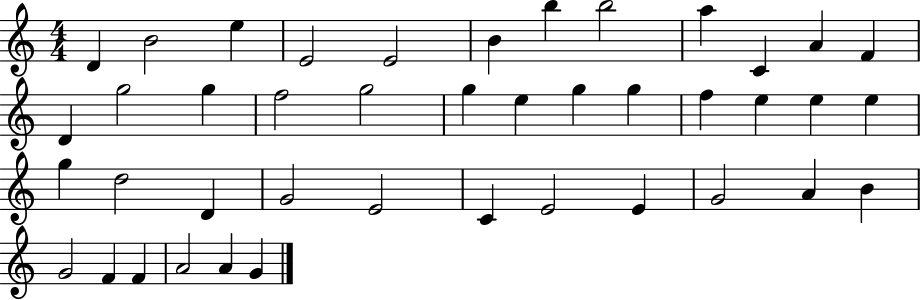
{
  \clef treble
  \numericTimeSignature
  \time 4/4
  \key c \major
  d'4 b'2 e''4 | e'2 e'2 | b'4 b''4 b''2 | a''4 c'4 a'4 f'4 | \break d'4 g''2 g''4 | f''2 g''2 | g''4 e''4 g''4 g''4 | f''4 e''4 e''4 e''4 | \break g''4 d''2 d'4 | g'2 e'2 | c'4 e'2 e'4 | g'2 a'4 b'4 | \break g'2 f'4 f'4 | a'2 a'4 g'4 | \bar "|."
}